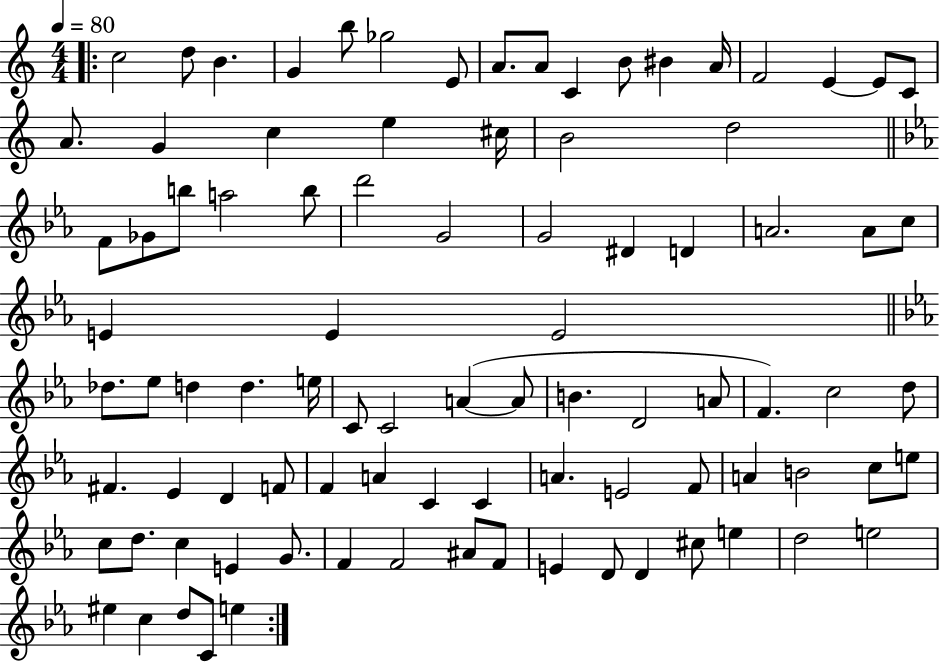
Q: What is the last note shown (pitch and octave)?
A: E5